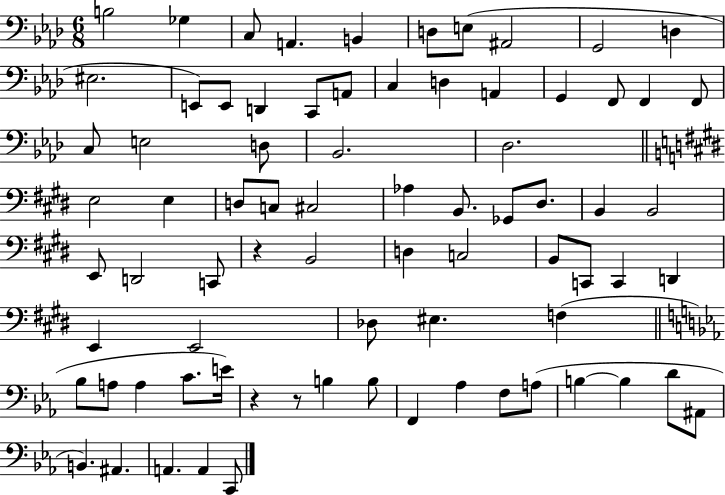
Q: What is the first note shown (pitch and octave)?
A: B3